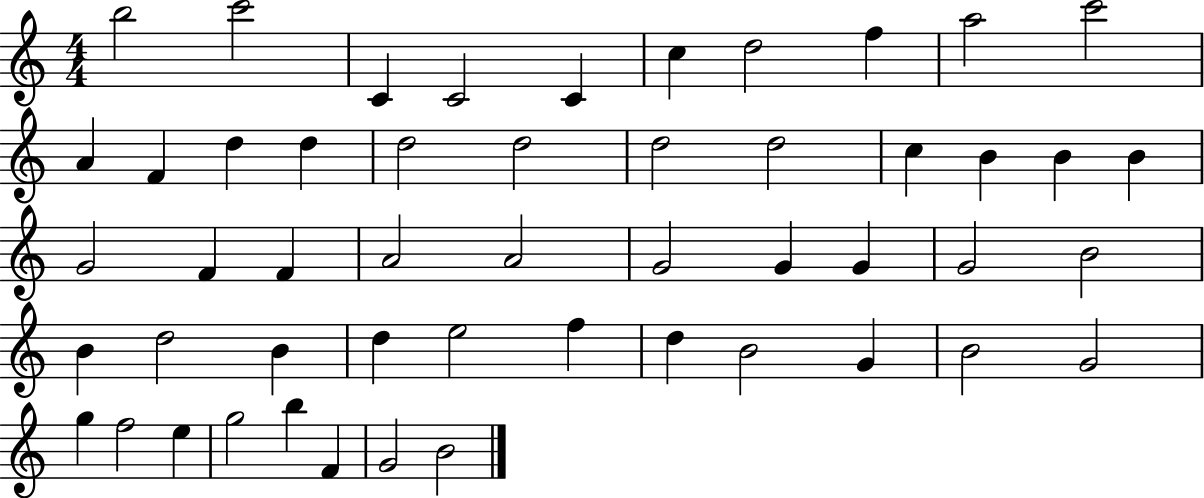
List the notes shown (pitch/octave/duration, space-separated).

B5/h C6/h C4/q C4/h C4/q C5/q D5/h F5/q A5/h C6/h A4/q F4/q D5/q D5/q D5/h D5/h D5/h D5/h C5/q B4/q B4/q B4/q G4/h F4/q F4/q A4/h A4/h G4/h G4/q G4/q G4/h B4/h B4/q D5/h B4/q D5/q E5/h F5/q D5/q B4/h G4/q B4/h G4/h G5/q F5/h E5/q G5/h B5/q F4/q G4/h B4/h